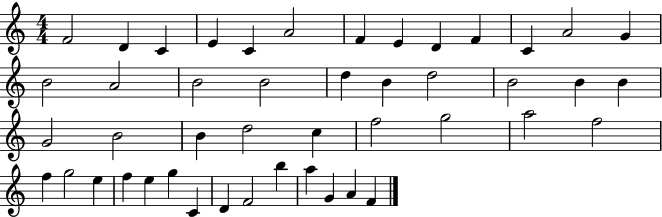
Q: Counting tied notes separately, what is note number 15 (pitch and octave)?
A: A4